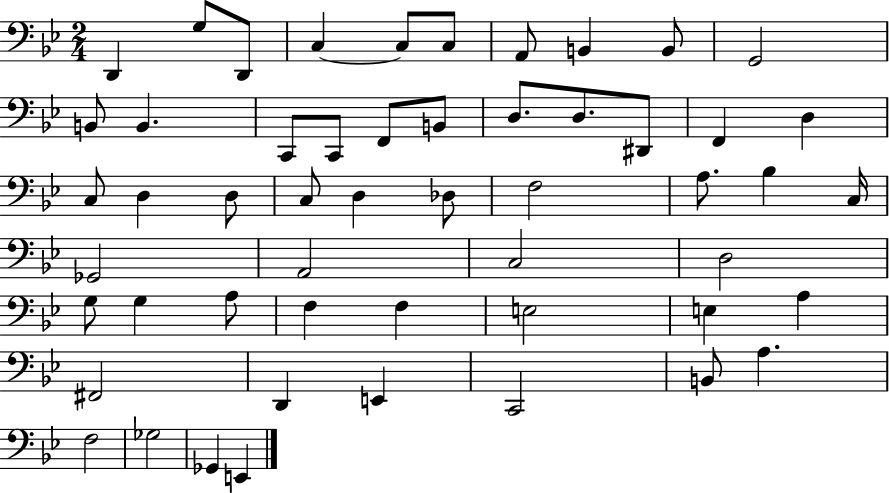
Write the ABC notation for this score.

X:1
T:
M:2/4
L:1/8
K:Bb clef=bass
D,,2 G, D,, | C,2- C, C, | A,, =B,,2 =B,, | G,,4 |
=B,, =B,,3 | C,, C,, F,, =B,, | D,3/2 D,3/2 ^D,, | F,,2 D,2 |
C, D,2 D, | C, D,2 _D, | F,4 | A,3/2 B,2 C,/2 |
_G,,4 | A,,4 | C,4 | D,4 |
G, G,2 A, | F,2 F,2 | =E,4 | =E,2 A,2 |
^F,,4 | D,,2 =E,,2 | C,,4 | =B,, A,3 |
F,4 | _G,4 | _G,,2 =E,,2 |]